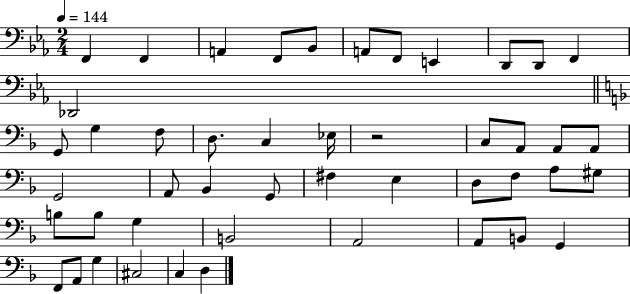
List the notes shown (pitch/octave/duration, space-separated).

F2/q F2/q A2/q F2/e Bb2/e A2/e F2/e E2/q D2/e D2/e F2/q Db2/h G2/e G3/q F3/e D3/e. C3/q Eb3/s R/h C3/e A2/e A2/e A2/e G2/h A2/e Bb2/q G2/e F#3/q E3/q D3/e F3/e A3/e G#3/e B3/e B3/e G3/q B2/h A2/h A2/e B2/e G2/q F2/e A2/e G3/q C#3/h C3/q D3/q